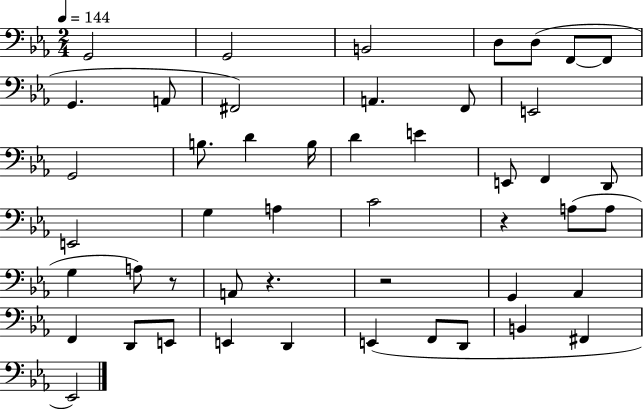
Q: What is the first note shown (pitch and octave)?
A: G2